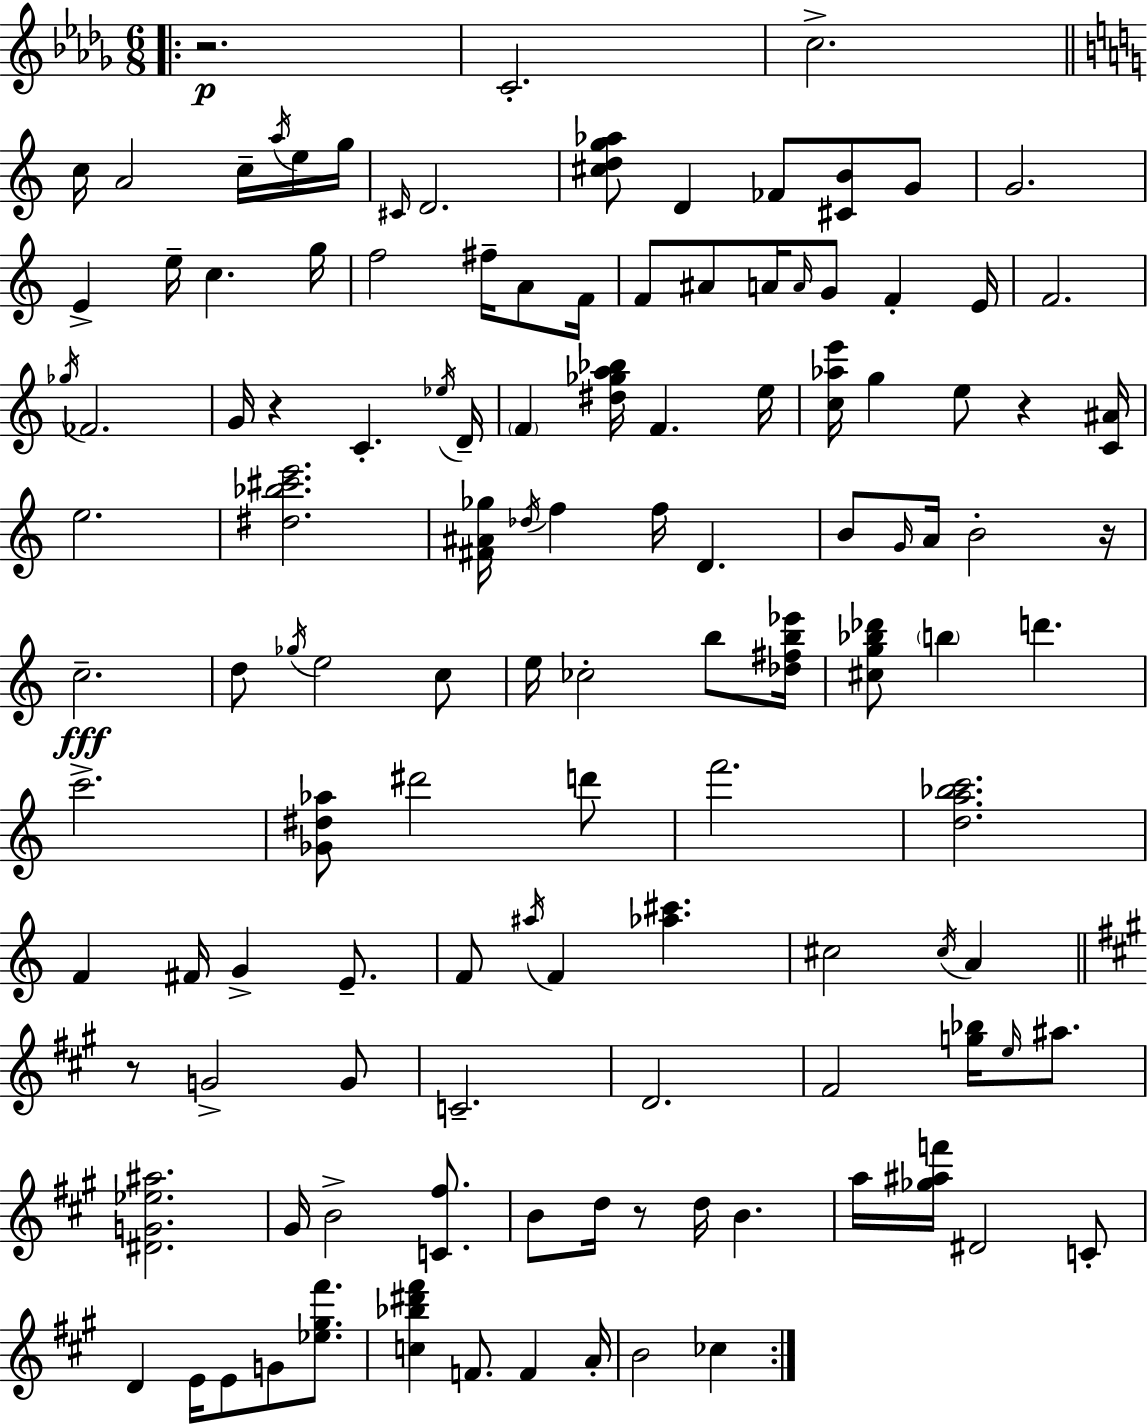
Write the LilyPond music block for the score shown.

{
  \clef treble
  \numericTimeSignature
  \time 6/8
  \key bes \minor
  \repeat volta 2 { \bar ".|:" r2.\p | c'2.-. | c''2.-> | \bar "||" \break \key c \major c''16 a'2 c''16-- \acciaccatura { a''16 } e''16 g''16 | \grace { cis'16 } d'2. | <cis'' d'' g'' aes''>8 d'4 fes'8 <cis' b'>8 g'8 | g'2. | \break e'4-> e''16-- c''4. g''16 | f''2 fis''16-- a'8 f'16 | f'8 ais'8 a'16 \grace { a'16 } g'8 f'4-. e'16 | f'2. | \break \acciaccatura { ges''16 } fes'2. | g'16 r4 c'4.-. \acciaccatura { ees''16 } d'16-- | \parenthesize f'4 <dis'' ges'' a'' bes''>16 f'4. e''16 | <c'' aes'' e'''>16 g''4 e''8 r4 <c' ais'>16 | \break e''2. | <dis'' bes'' cis''' e'''>2. | <fis' ais' ges''>16 \acciaccatura { des''16 } f''4 f''16 d'4. | b'8 \grace { g'16 } a'16 b'2-. r16 | \break c''2.--\fff | d''8 \acciaccatura { ges''16 } e''2 c''8 | e''16 ces''2-. b''8 <des'' fis'' b'' ees'''>16 | <cis'' g'' bes'' des'''>8 \parenthesize b''4 d'''4. | \break c'''2.-> | <ges' dis'' aes''>8 dis'''2 d'''8 | f'''2. | <d'' a'' bes'' c'''>2. | \break f'4 fis'16 g'4-> e'8.-- | f'8 \acciaccatura { ais''16 } f'4 <aes'' cis'''>4. | cis''2 \acciaccatura { cis''16 } a'4 | \bar "||" \break \key a \major r8 g'2-> g'8 | c'2.-- | d'2. | fis'2 <g'' bes''>16 \grace { e''16 } ais''8. | \break <dis' g' ees'' ais''>2. | gis'16 b'2-> <c' fis''>8. | b'8 d''16 r8 d''16 b'4. | a''16 <ges'' ais'' f'''>16 dis'2 c'8-. | \break d'4 e'16 e'8 g'8 <ees'' gis'' fis'''>8. | <c'' bes'' dis''' fis'''>4 f'8. f'4 a'16-. | b'2 ces''4 | }
}